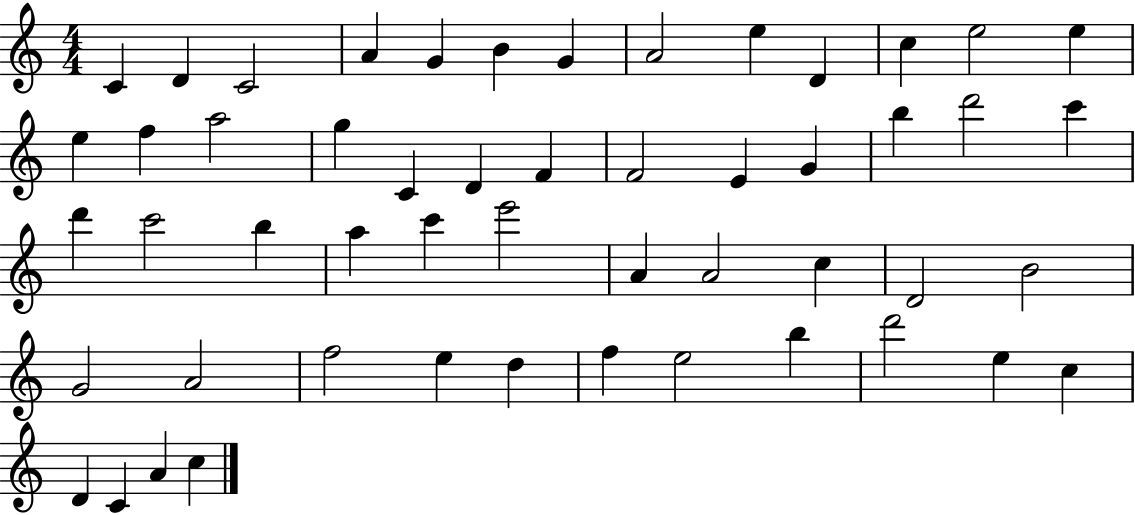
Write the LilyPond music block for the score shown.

{
  \clef treble
  \numericTimeSignature
  \time 4/4
  \key c \major
  c'4 d'4 c'2 | a'4 g'4 b'4 g'4 | a'2 e''4 d'4 | c''4 e''2 e''4 | \break e''4 f''4 a''2 | g''4 c'4 d'4 f'4 | f'2 e'4 g'4 | b''4 d'''2 c'''4 | \break d'''4 c'''2 b''4 | a''4 c'''4 e'''2 | a'4 a'2 c''4 | d'2 b'2 | \break g'2 a'2 | f''2 e''4 d''4 | f''4 e''2 b''4 | d'''2 e''4 c''4 | \break d'4 c'4 a'4 c''4 | \bar "|."
}